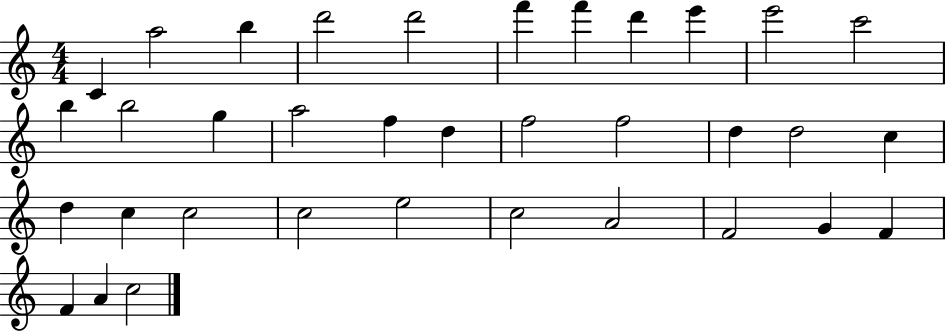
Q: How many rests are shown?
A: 0